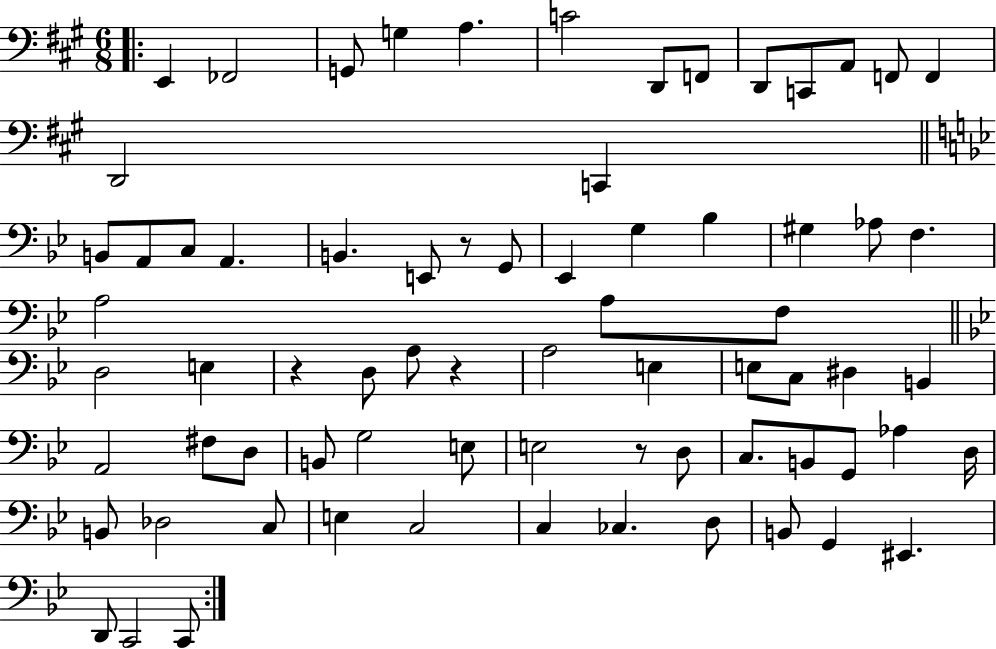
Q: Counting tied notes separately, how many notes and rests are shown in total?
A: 72